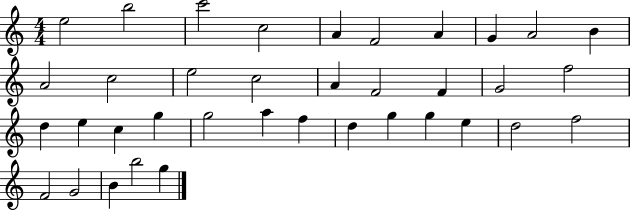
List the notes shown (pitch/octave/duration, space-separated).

E5/h B5/h C6/h C5/h A4/q F4/h A4/q G4/q A4/h B4/q A4/h C5/h E5/h C5/h A4/q F4/h F4/q G4/h F5/h D5/q E5/q C5/q G5/q G5/h A5/q F5/q D5/q G5/q G5/q E5/q D5/h F5/h F4/h G4/h B4/q B5/h G5/q